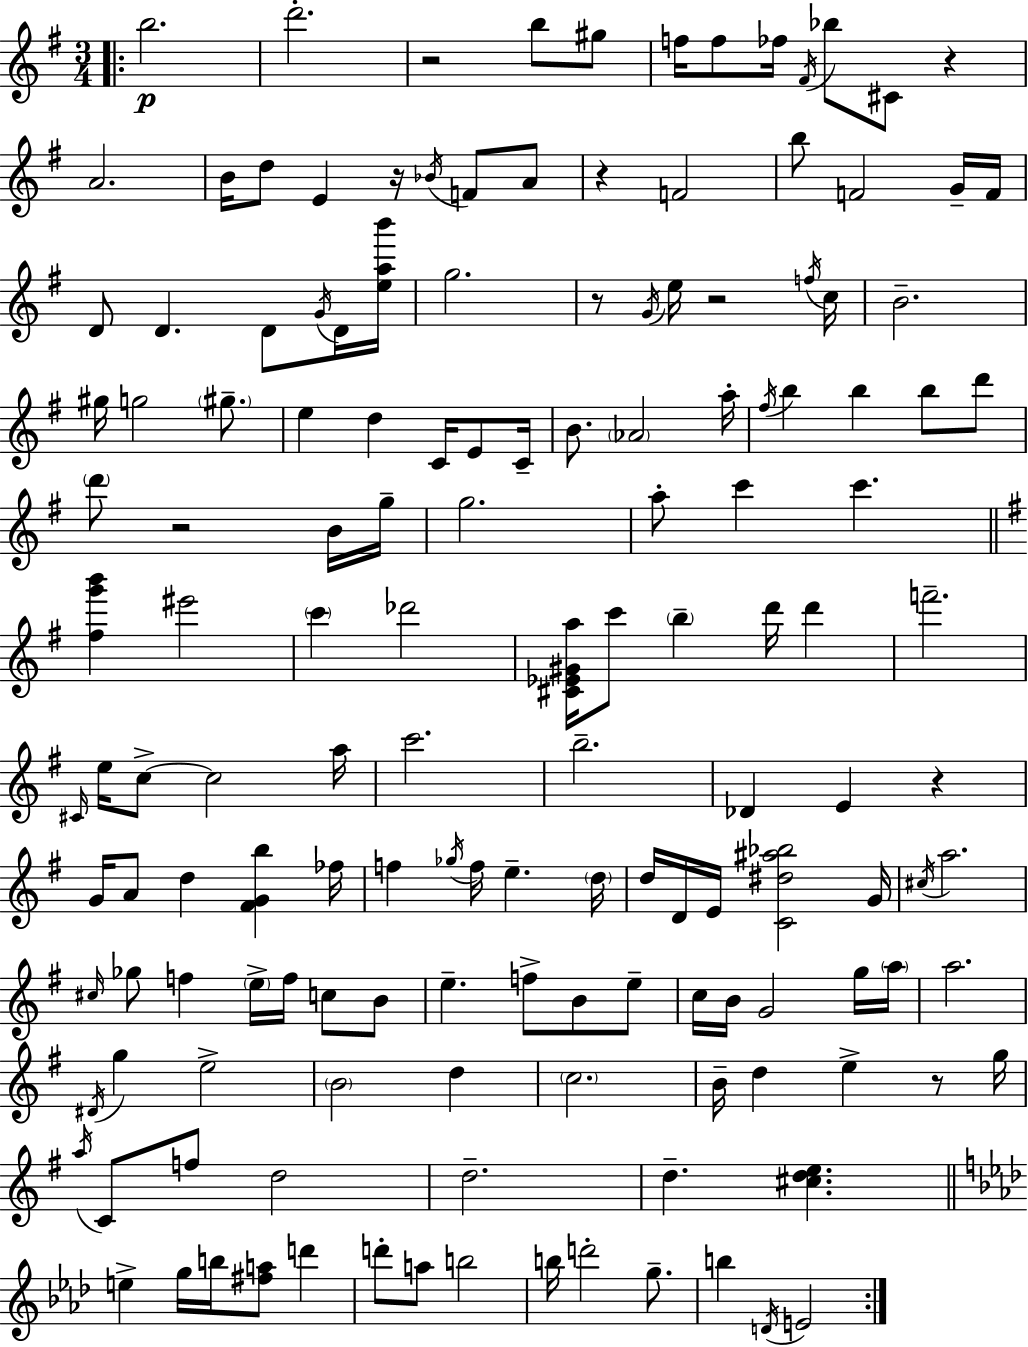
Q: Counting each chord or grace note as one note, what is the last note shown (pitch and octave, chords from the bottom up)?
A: E4